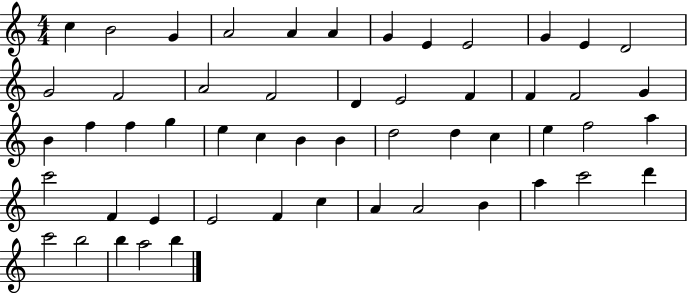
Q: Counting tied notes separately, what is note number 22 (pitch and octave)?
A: G4